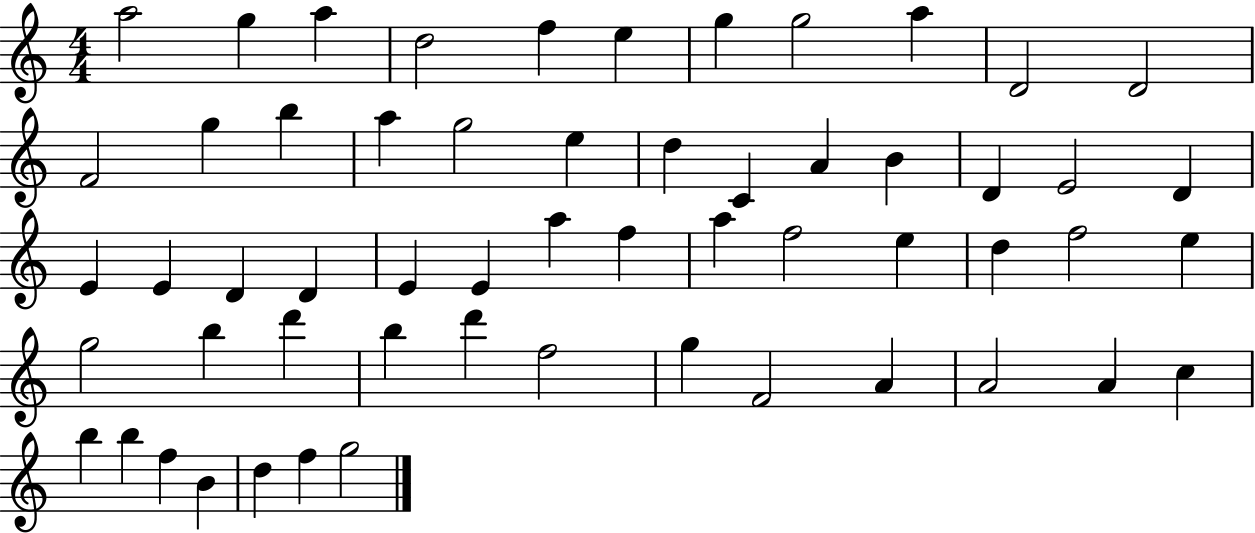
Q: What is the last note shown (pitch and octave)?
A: G5